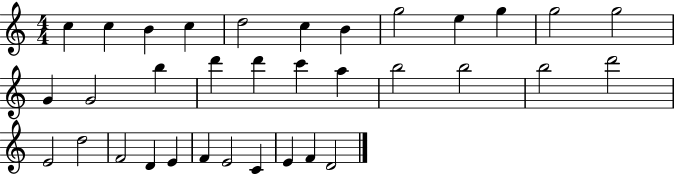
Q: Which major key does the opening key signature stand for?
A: C major